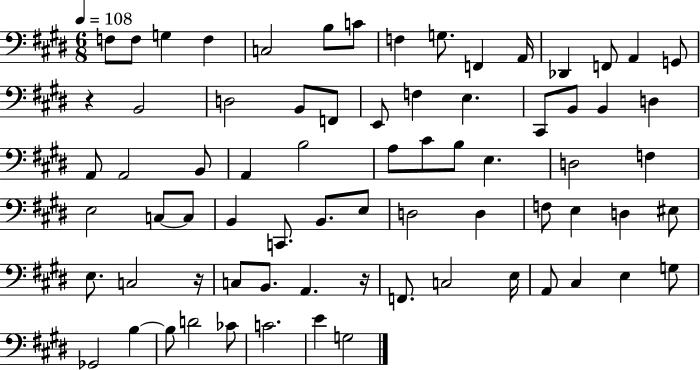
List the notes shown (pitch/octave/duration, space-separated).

F3/e F3/e G3/q F3/q C3/h B3/e C4/e F3/q G3/e. F2/q A2/s Db2/q F2/e A2/q G2/e R/q B2/h D3/h B2/e F2/e E2/e F3/q E3/q. C#2/e B2/e B2/q D3/q A2/e A2/h B2/e A2/q B3/h A3/e C#4/e B3/e E3/q. D3/h F3/q E3/h C3/e C3/e B2/q C2/e. B2/e. E3/e D3/h D3/q F3/e E3/q D3/q E#3/e E3/e. C3/h R/s C3/e B2/e. A2/q. R/s F2/e. C3/h E3/s A2/e C#3/q E3/q G3/e Gb2/h B3/q B3/e D4/h Cb4/e C4/h. E4/q G3/h